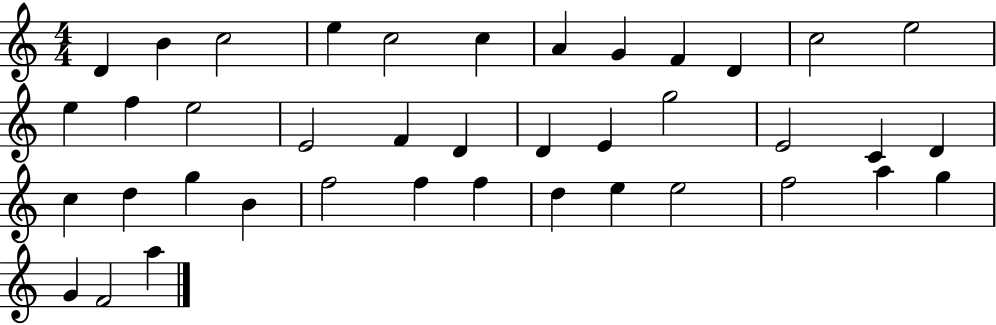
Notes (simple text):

D4/q B4/q C5/h E5/q C5/h C5/q A4/q G4/q F4/q D4/q C5/h E5/h E5/q F5/q E5/h E4/h F4/q D4/q D4/q E4/q G5/h E4/h C4/q D4/q C5/q D5/q G5/q B4/q F5/h F5/q F5/q D5/q E5/q E5/h F5/h A5/q G5/q G4/q F4/h A5/q